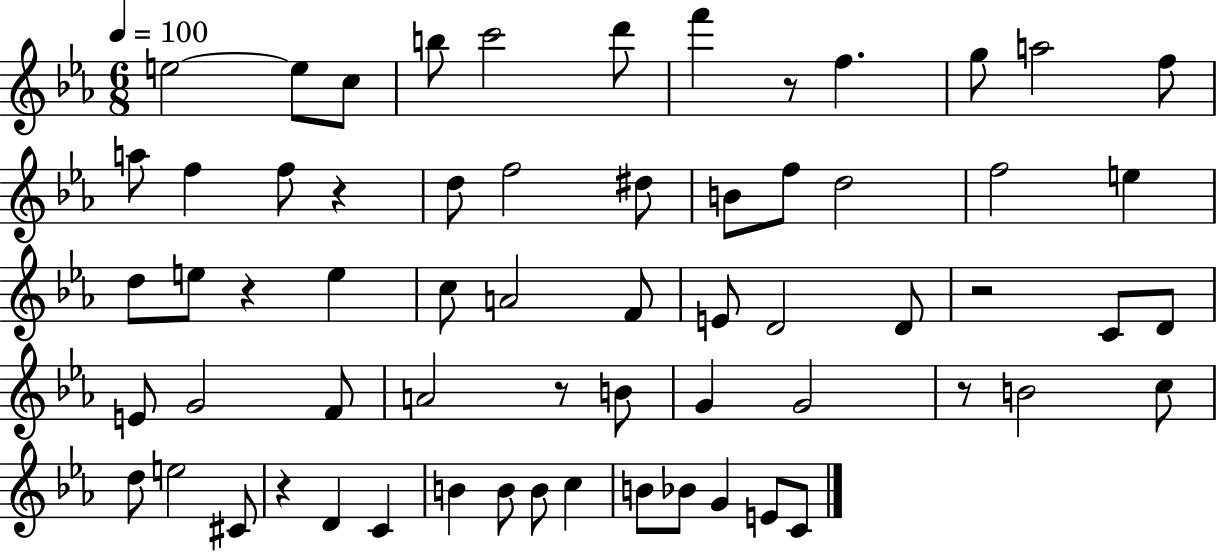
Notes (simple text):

E5/h E5/e C5/e B5/e C6/h D6/e F6/q R/e F5/q. G5/e A5/h F5/e A5/e F5/q F5/e R/q D5/e F5/h D#5/e B4/e F5/e D5/h F5/h E5/q D5/e E5/e R/q E5/q C5/e A4/h F4/e E4/e D4/h D4/e R/h C4/e D4/e E4/e G4/h F4/e A4/h R/e B4/e G4/q G4/h R/e B4/h C5/e D5/e E5/h C#4/e R/q D4/q C4/q B4/q B4/e B4/e C5/q B4/e Bb4/e G4/q E4/e C4/e